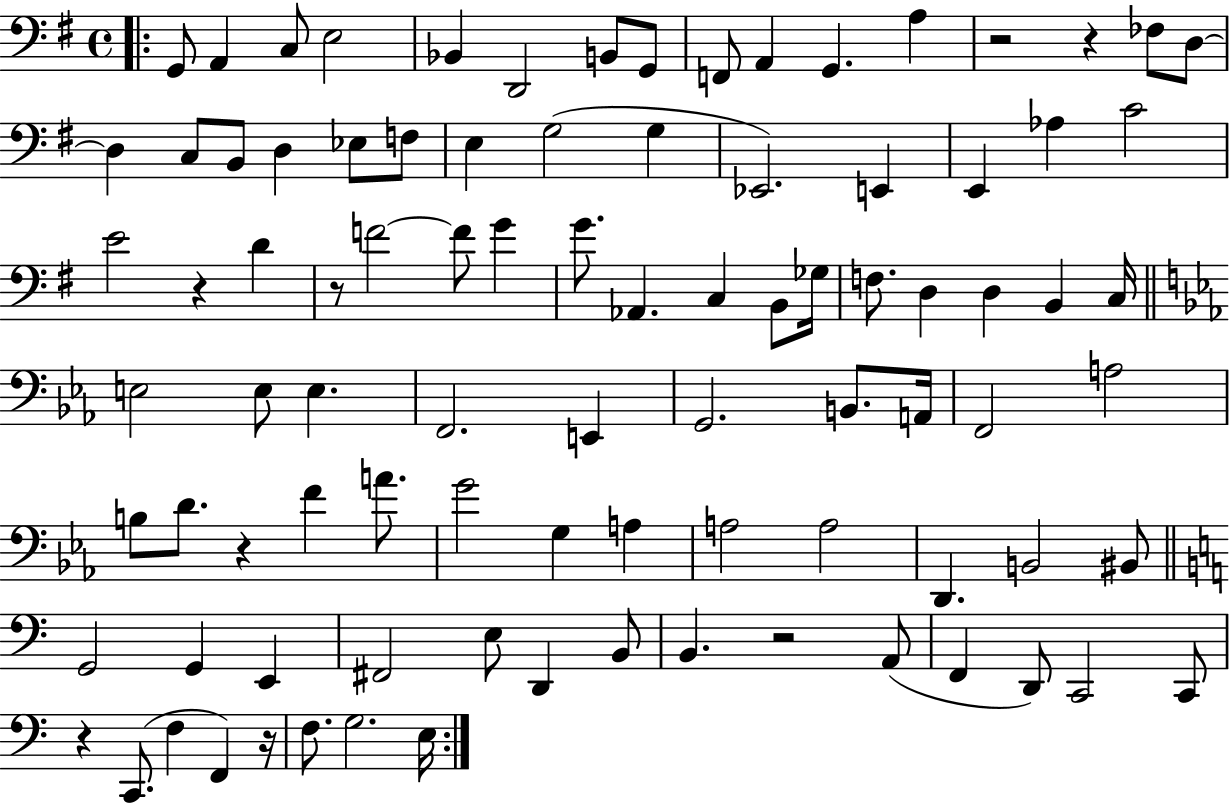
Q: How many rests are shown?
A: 8